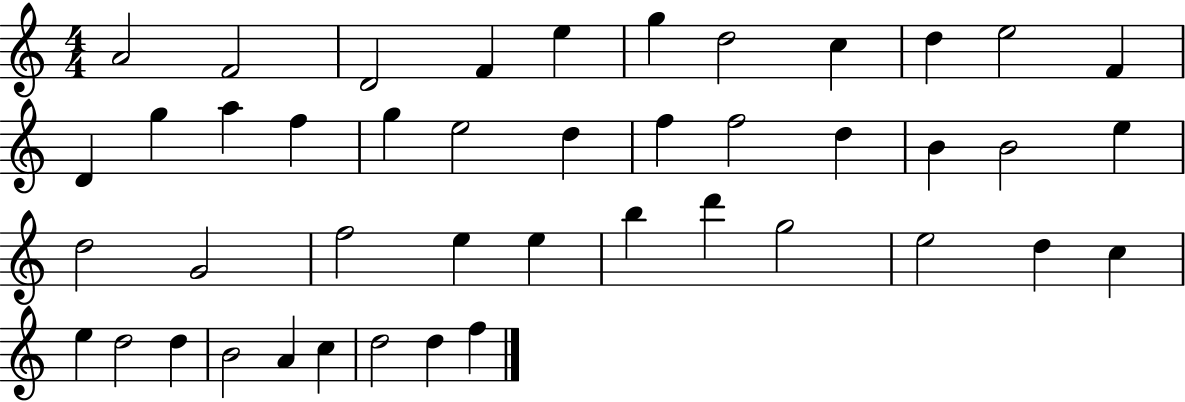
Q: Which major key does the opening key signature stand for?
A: C major